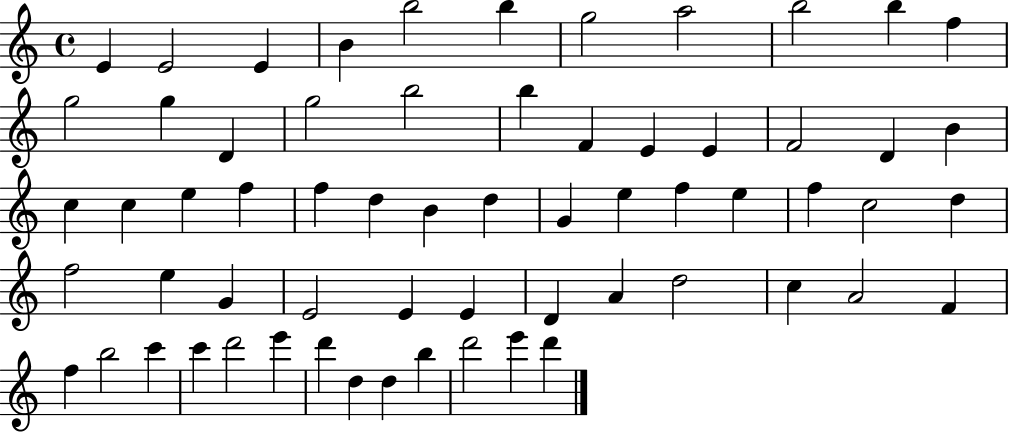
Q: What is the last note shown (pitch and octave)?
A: D6